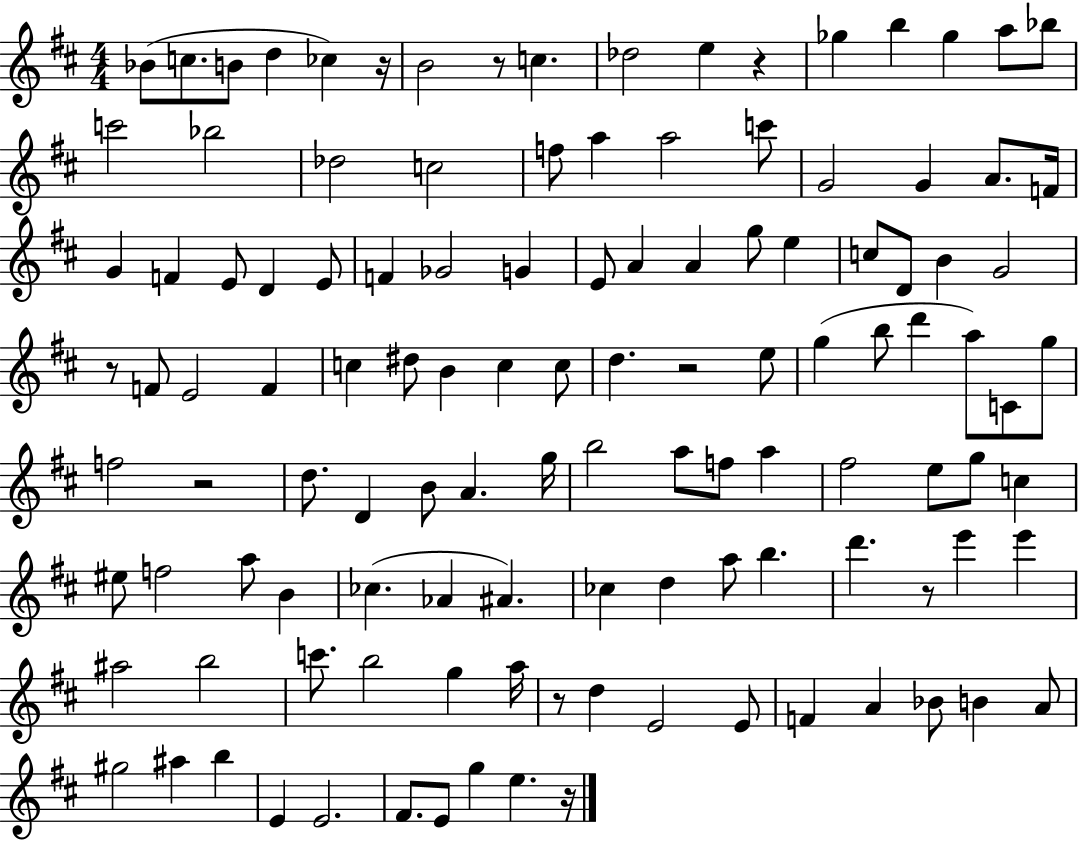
{
  \clef treble
  \numericTimeSignature
  \time 4/4
  \key d \major
  bes'8( c''8. b'8 d''4 ces''4) r16 | b'2 r8 c''4. | des''2 e''4 r4 | ges''4 b''4 ges''4 a''8 bes''8 | \break c'''2 bes''2 | des''2 c''2 | f''8 a''4 a''2 c'''8 | g'2 g'4 a'8. f'16 | \break g'4 f'4 e'8 d'4 e'8 | f'4 ges'2 g'4 | e'8 a'4 a'4 g''8 e''4 | c''8 d'8 b'4 g'2 | \break r8 f'8 e'2 f'4 | c''4 dis''8 b'4 c''4 c''8 | d''4. r2 e''8 | g''4( b''8 d'''4 a''8) c'8 g''8 | \break f''2 r2 | d''8. d'4 b'8 a'4. g''16 | b''2 a''8 f''8 a''4 | fis''2 e''8 g''8 c''4 | \break eis''8 f''2 a''8 b'4 | ces''4.( aes'4 ais'4.) | ces''4 d''4 a''8 b''4. | d'''4. r8 e'''4 e'''4 | \break ais''2 b''2 | c'''8. b''2 g''4 a''16 | r8 d''4 e'2 e'8 | f'4 a'4 bes'8 b'4 a'8 | \break gis''2 ais''4 b''4 | e'4 e'2. | fis'8. e'8 g''4 e''4. r16 | \bar "|."
}